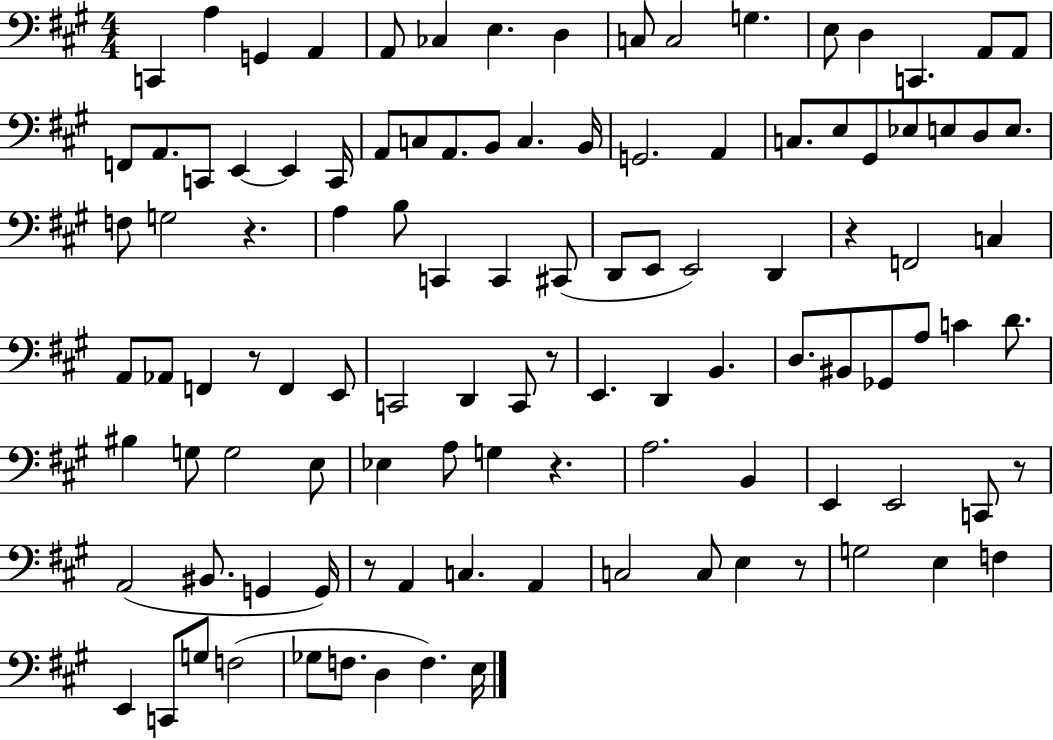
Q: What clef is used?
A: bass